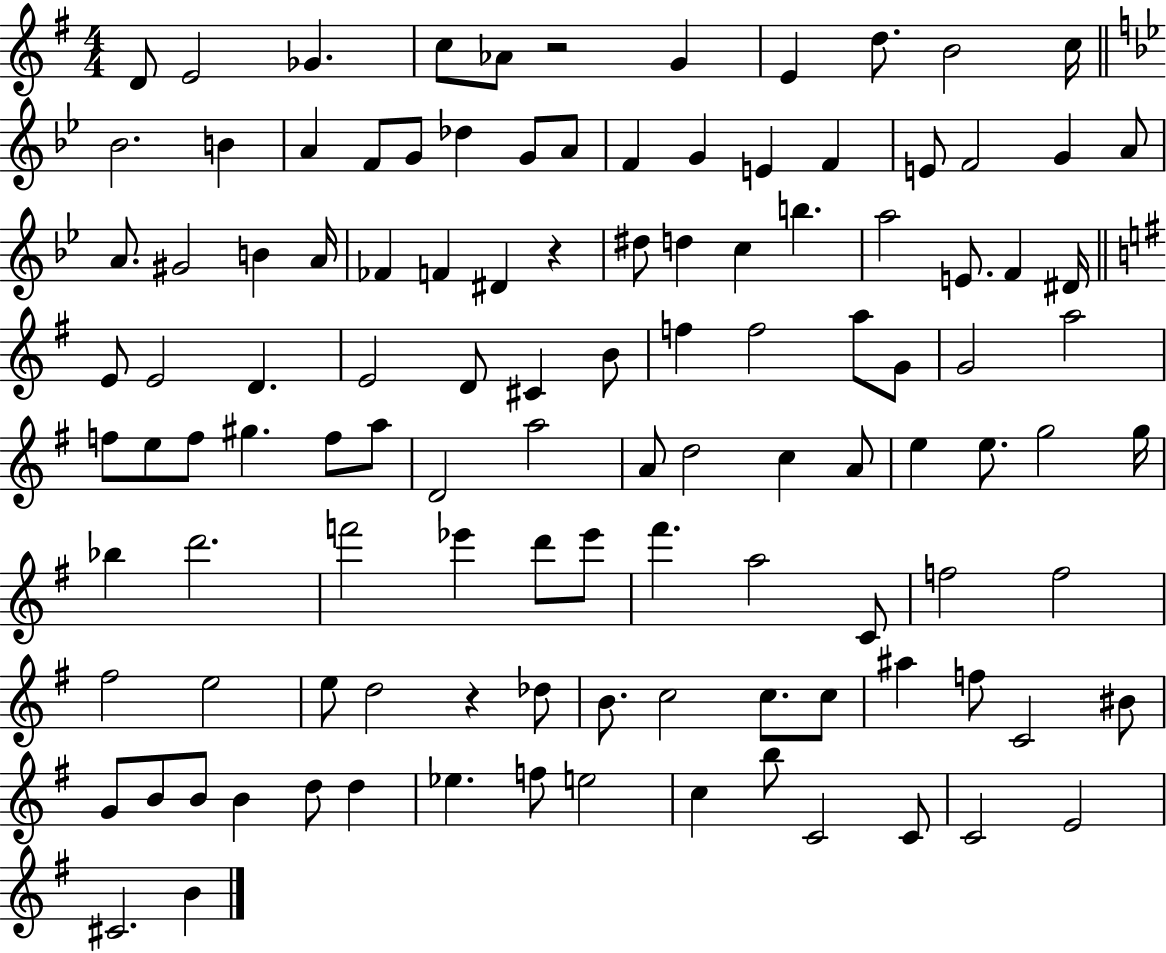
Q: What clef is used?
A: treble